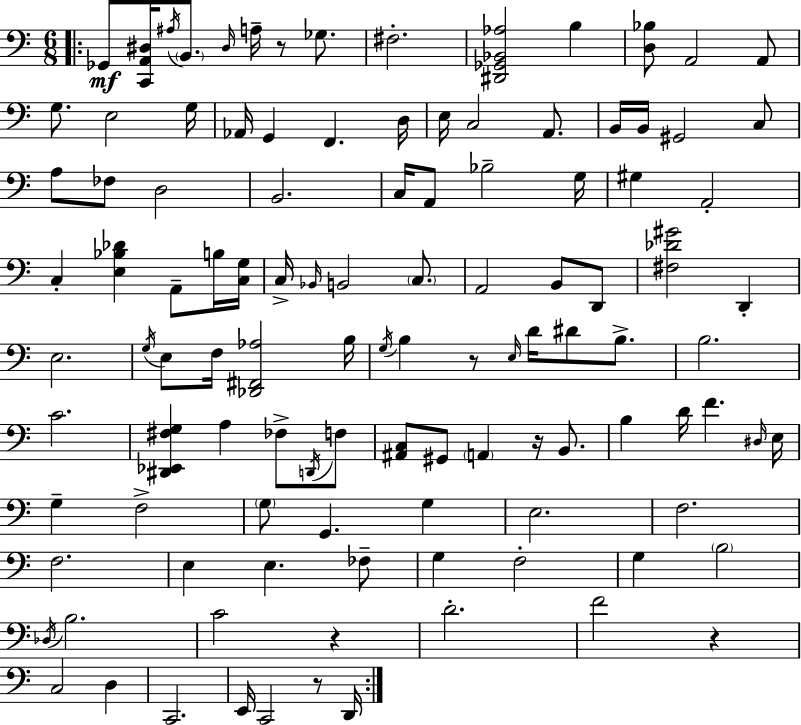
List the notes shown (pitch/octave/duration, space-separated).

Gb2/e [C2,A2,D#3]/s {A#3/s} B2/e. {D#3/s} A3/s R/e Gb3/e. F#3/h. [D#2,Gb2,Bb2,Ab3]/h B3/q [D3,Bb3]/e A2/h A2/e G3/e. E3/h G3/s Ab2/s G2/q F2/q. D3/s E3/s C3/h A2/e. B2/s B2/s G#2/h C3/e A3/e Fb3/e D3/h B2/h. C3/s A2/e Bb3/h G3/s G#3/q A2/h C3/q [E3,Bb3,Db4]/q A2/e B3/s [C3,G3]/s C3/s {Bb2/s} B2/h C3/e. A2/h B2/e D2/e [F#3,Db4,G#4]/h D2/q E3/h. {G3/s} E3/e F3/s [Db2,F#2,Ab3]/h B3/s {G3/s} B3/q R/e {E3/s} D4/s D#4/e B3/e. B3/h. C4/h. [D#2,Eb2,F#3,G3]/q A3/q Fb3/e {D2/s} F3/e [A#2,C3]/e G#2/e A2/q R/s B2/e. B3/q D4/s F4/q. {D#3/s} E3/s G3/q F3/h G3/e G2/q. G3/q E3/h. F3/h. F3/h. E3/q E3/q. Fb3/e G3/q F3/h G3/q B3/h {Db3/s} B3/h. C4/h R/q D4/h. F4/h R/q C3/h D3/q C2/h. E2/s C2/h R/e D2/s